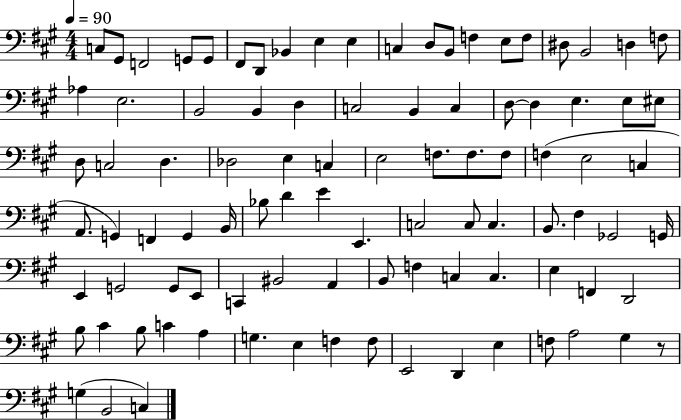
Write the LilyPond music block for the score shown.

{
  \clef bass
  \numericTimeSignature
  \time 4/4
  \key a \major
  \tempo 4 = 90
  c8 gis,8 f,2 g,8 g,8 | fis,8 d,8 bes,4 e4 e4 | c4 d8 b,8 f4 e8 f8 | dis8 b,2 d4 f8 | \break aes4 e2. | b,2 b,4 d4 | c2 b,4 c4 | d8~ d4 e4. e8 eis8 | \break d8 c2 d4. | des2 e4 c4 | e2 f8. f8. f8 | f4( e2 c4 | \break a,8. g,4) f,4 g,4 b,16 | bes8 d'4 e'4 e,4. | c2 c8 c4. | b,8. fis4 ges,2 g,16 | \break e,4 g,2 g,8 e,8 | c,4 bis,2 a,4 | b,8 f4 c4 c4. | e4 f,4 d,2 | \break b8 cis'4 b8 c'4 a4 | g4. e4 f4 f8 | e,2 d,4 e4 | f8 a2 gis4 r8 | \break g4( b,2 c4) | \bar "|."
}